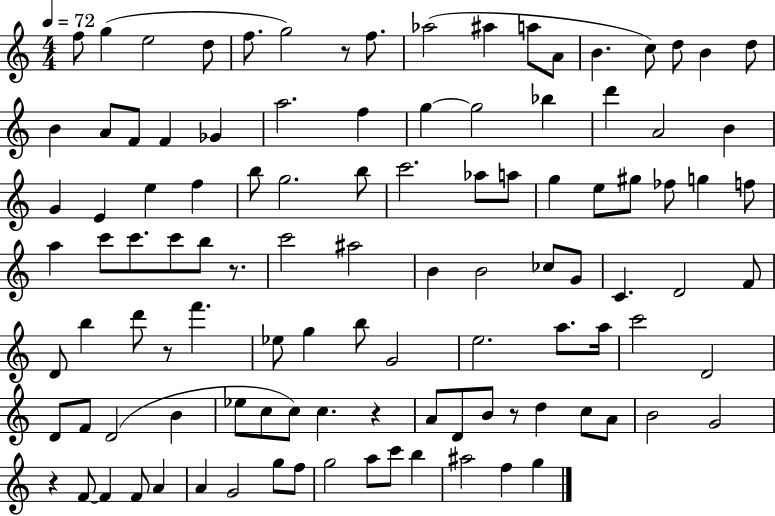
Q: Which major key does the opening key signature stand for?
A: C major